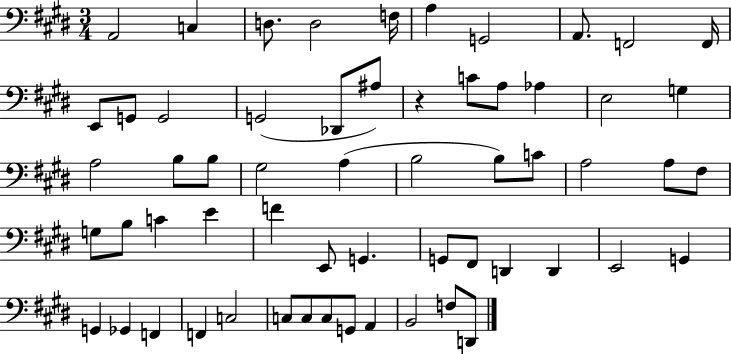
{
  \clef bass
  \numericTimeSignature
  \time 3/4
  \key e \major
  a,2 c4 | d8. d2 f16 | a4 g,2 | a,8. f,2 f,16 | \break e,8 g,8 g,2 | g,2( des,8 ais8) | r4 c'8 a8 aes4 | e2 g4 | \break a2 b8 b8 | gis2 a4( | b2 b8) c'8 | a2 a8 fis8 | \break g8 b8 c'4 e'4 | f'4 e,8 g,4. | g,8 fis,8 d,4 d,4 | e,2 g,4 | \break g,4 ges,4 f,4 | f,4 c2 | c8 c8 c8 g,8 a,4 | b,2 f8 d,8 | \break \bar "|."
}